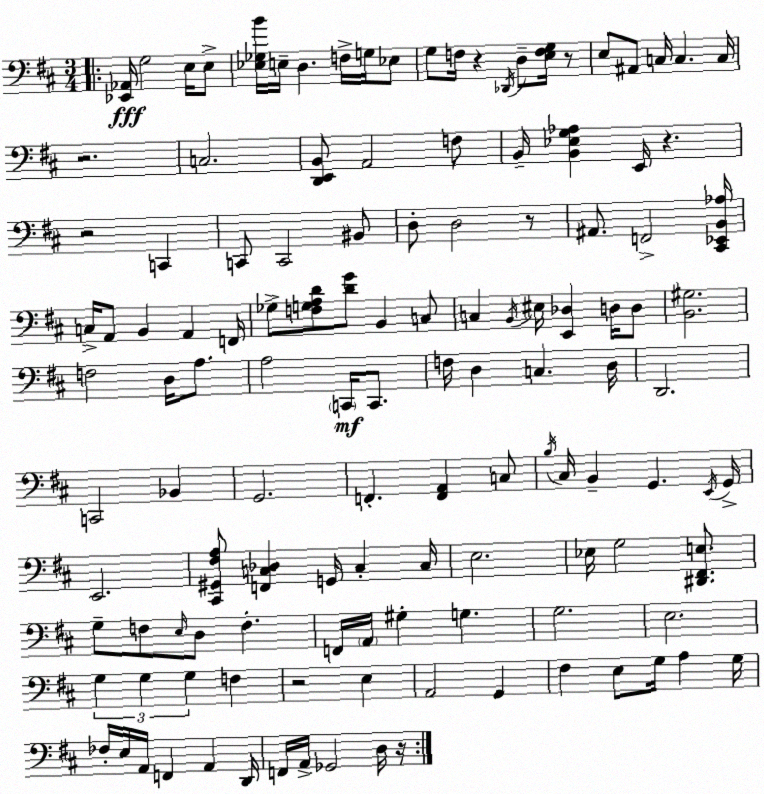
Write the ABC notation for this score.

X:1
T:
M:3/4
L:1/8
K:D clef=bass
|: !fff![_E,,_A,,]/2 G,4 =E,/2 !accent!=E, | [_E,_G,B]/2 !tenuto!=E,/2 D,3 !accent!=F,/2 =G,/2 _E, | G, =F,/2 z2 {/_D,,/2} !tenuto!=D, [E,=F,G,]/2 z | E, ^A,, =C,/2 =C,3 =C,/2 |
z6 | =C,6 | [D,,E,,B,,] A,,4 =F, | !tenuto!B,,/2 [B,,_E,G,_A,]2 =E,,/2 z3 |
z4 =C,,2 | =C,, =C,,4 ^B,, | .D, D,4 z | ^A,,3/2 !accent!=F,,4 [C,,_E,,B,,_A,]/2 |
!accent!=C,/2 A,, B,,2 A,,2 =F,,/2 | !accent!_G, [=F,=G,A,D] [D=G] B,,2 =C, | =C,2 {/B,,/2} ^E,/2 [=E,,_D,]2 =D,/2 =D, | [B,,^G,]6 |
=F,4 D,/2 A,3/2 | A,4 !mf!=C,,/2 =C,,3/2 | =F,/2 D,2 =C,3 D,/2 | D,,6 |
=C,,4 _B,,2 | G,,6 | .=F,,3 [=F,,A,,]2 =C, | {/B,/2} C,/2 !tenuto!B,,2 G,,3 {/E,,/2} !accent!G,,/2 |
E,,6 | [C,,^G,,F,A,] [=F,,=C,_D,]2 =G,,/2 .=C,2 =C,/2 | E,6 | _E,/2 G,4 [^D,,F,,=E,]3/2 |
!tenuto!G, =F, {E,/2} D, .=F,3 | =F,,/2 A,,/2 .^G,2 =G,3 | G,6 | E,6 |
(3G,2 G,2 G,2 =F,2 | z4 E,2 | A,,4 G,,2 | F,2 E, G,/2 A,2 G,/2 |
._F,/2 E,/2 A,,/2 =F,,2 A,,2 D,,/2 | =F,,/2 !accent!A,,/2 _G,,4 D,/2 z/2 :|